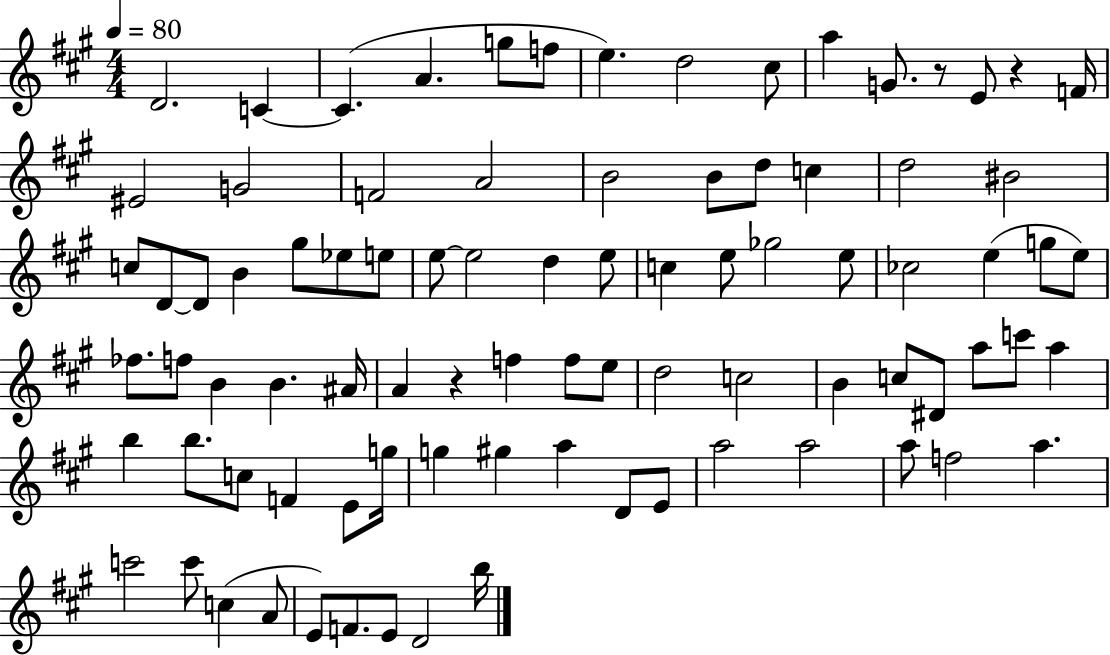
D4/h. C4/q C4/q. A4/q. G5/e F5/e E5/q. D5/h C#5/e A5/q G4/e. R/e E4/e R/q F4/s E#4/h G4/h F4/h A4/h B4/h B4/e D5/e C5/q D5/h B#4/h C5/e D4/e D4/e B4/q G#5/e Eb5/e E5/e E5/e E5/h D5/q E5/e C5/q E5/e Gb5/h E5/e Cb5/h E5/q G5/e E5/e Fb5/e. F5/e B4/q B4/q. A#4/s A4/q R/q F5/q F5/e E5/e D5/h C5/h B4/q C5/e D#4/e A5/e C6/e A5/q B5/q B5/e. C5/e F4/q E4/e G5/s G5/q G#5/q A5/q D4/e E4/e A5/h A5/h A5/e F5/h A5/q. C6/h C6/e C5/q A4/e E4/e F4/e. E4/e D4/h B5/s